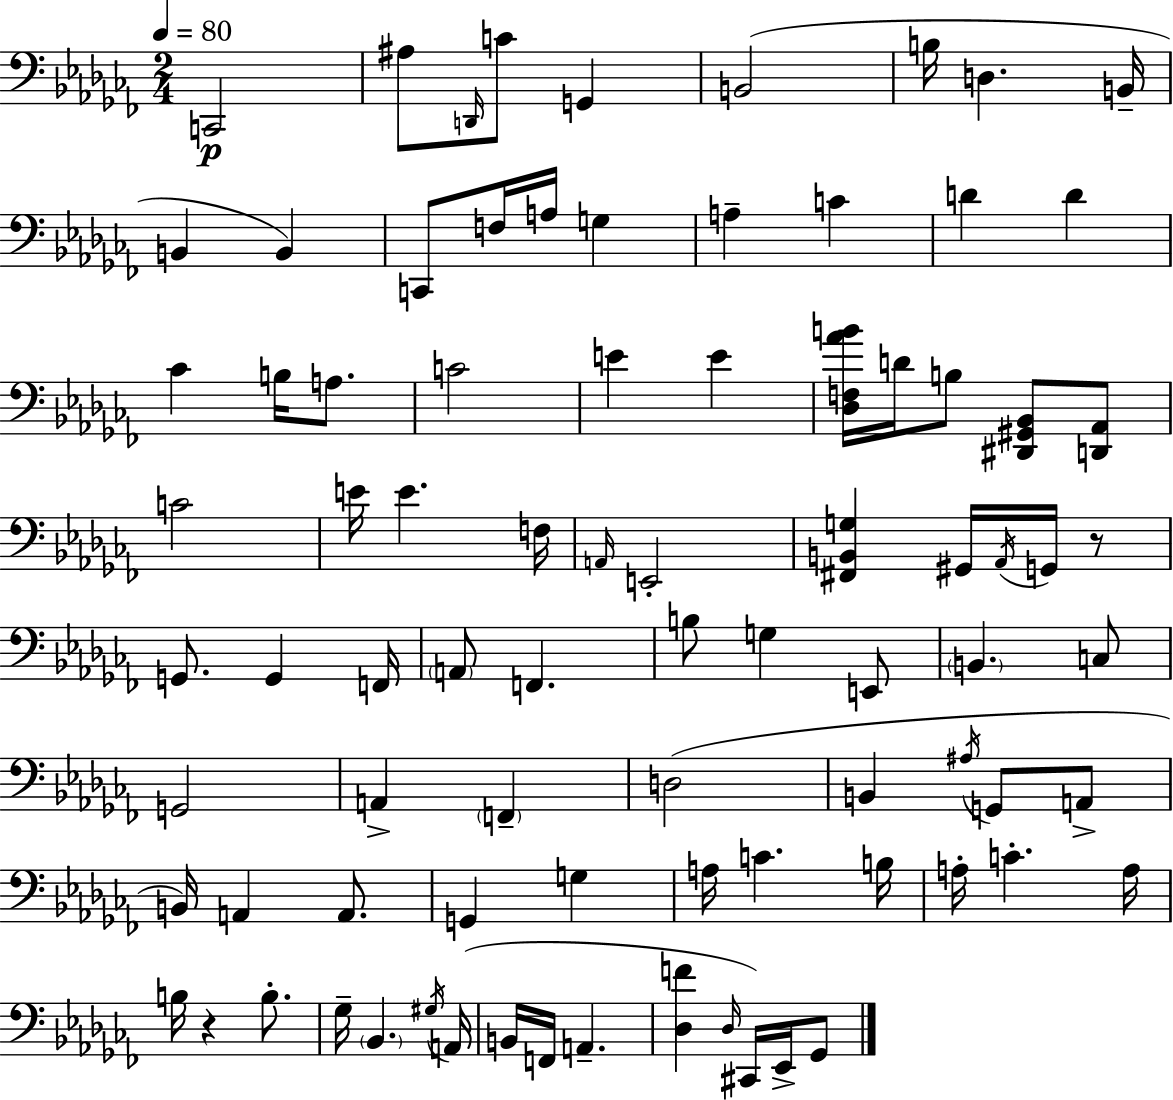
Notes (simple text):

C2/h A#3/e {D2/s} C4/e G2/q B2/h B3/s D3/q. B2/s B2/q B2/q C2/e F3/s A3/s G3/q A3/q C4/q D4/q D4/q Cb4/q B3/s A3/e. C4/h E4/q E4/q [Db3,F3,Ab4,B4]/s D4/s B3/e [D#2,G#2,Bb2]/e [D2,Ab2]/e C4/h E4/s E4/q. F3/s {A2/s} E2/h [F#2,B2,G3]/q G#2/s {Ab2/s} G2/s R/e G2/e. G2/q F2/s A2/e F2/q. B3/e G3/q E2/e B2/q. C3/e G2/h A2/q F2/q D3/h B2/q {A#3/s} G2/e A2/e B2/s A2/q A2/e. G2/q G3/q A3/s C4/q. B3/s A3/s C4/q. A3/s B3/s R/q B3/e. Gb3/s Bb2/q. {G#3/s} A2/s B2/s F2/s A2/q. [Db3,F4]/q {Db3/s} C#2/s Eb2/s Gb2/e